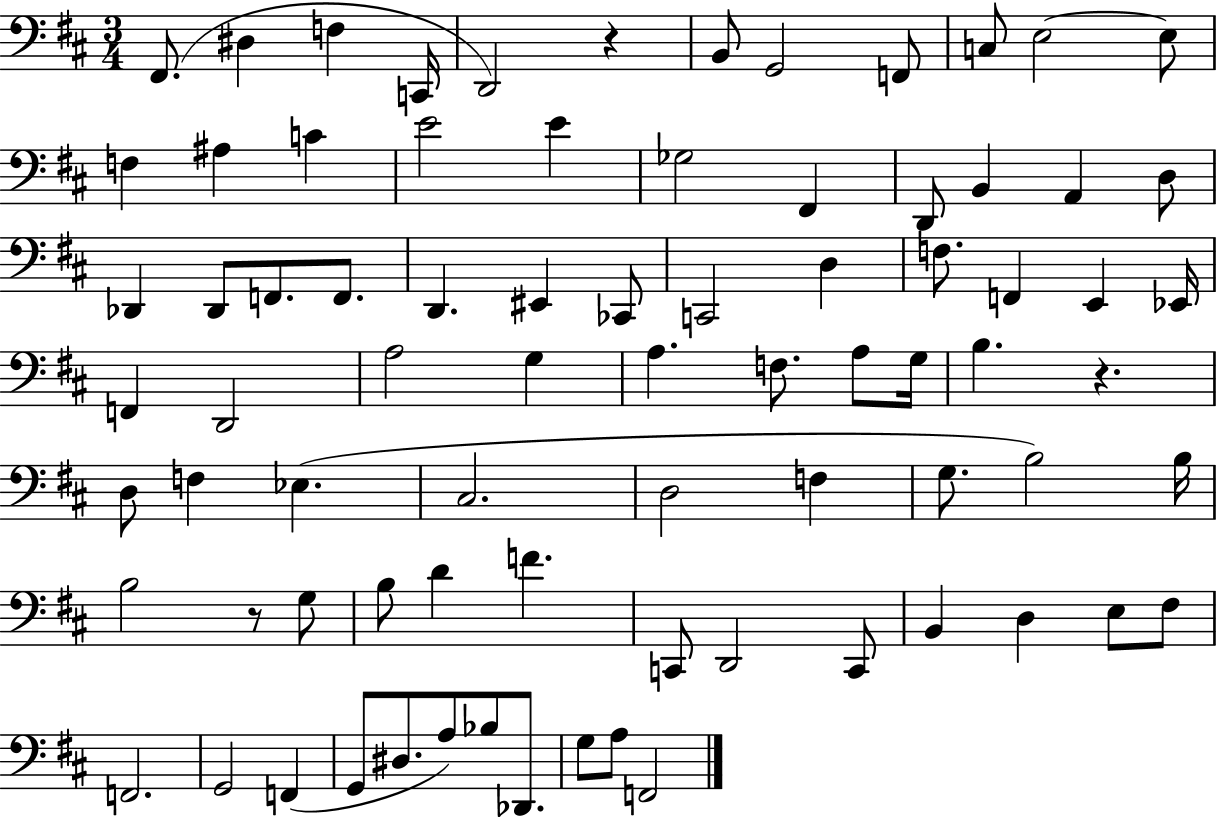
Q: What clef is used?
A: bass